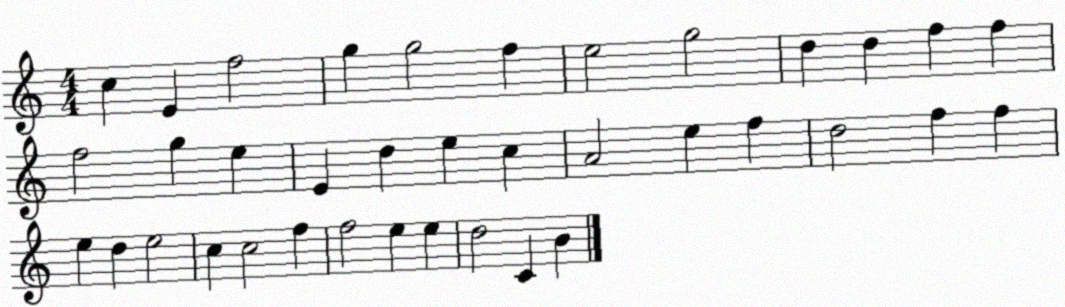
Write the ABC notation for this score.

X:1
T:
M:4/4
L:1/8
K:C
c2 E2 f4 | g2 g4 f2 | e4 g4 | d2 d2 f2 f2 |
f4 g2 e2 | E2 d2 e2 c2 | A4 e2 f2 | d4 f2 f2 |
e2 d2 e4 | c2 c4 f2 | f4 e2 e2 | d4 C2 B2 |]